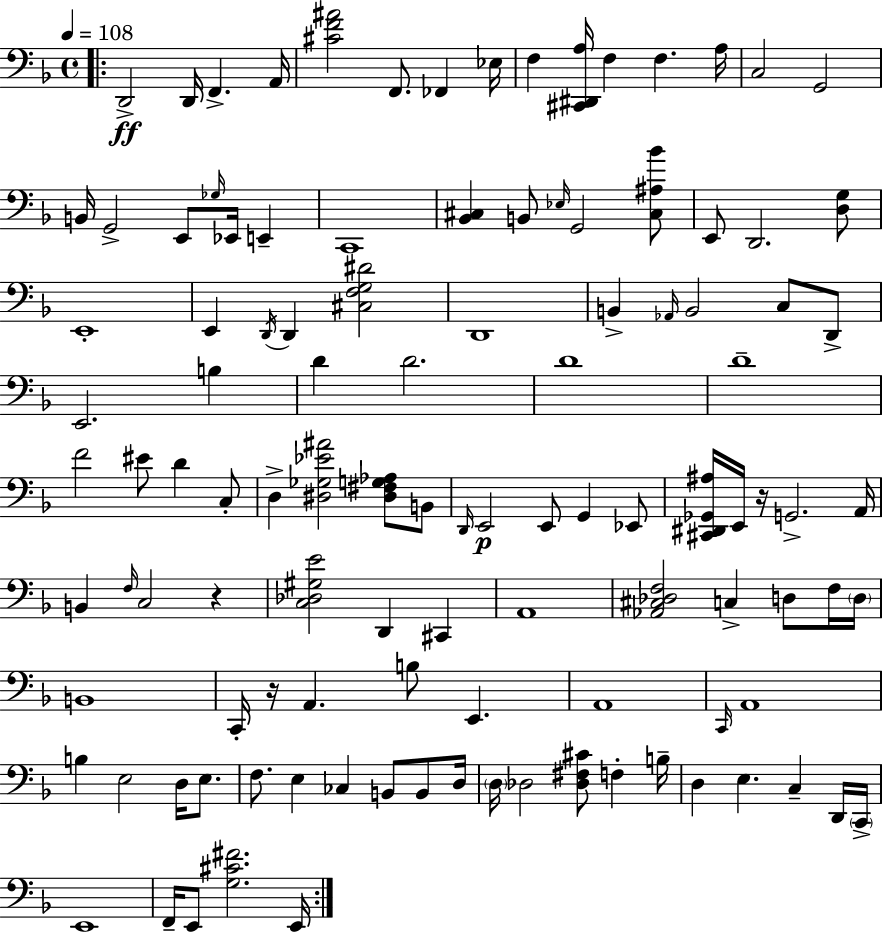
D2/h D2/s F2/q. A2/s [C#4,F4,A#4]/h F2/e. Fb2/q Eb3/s F3/q [C#2,D#2,A3]/s F3/q F3/q. A3/s C3/h G2/h B2/s G2/h E2/e {Gb3/s} Eb2/s E2/q C2/w [Bb2,C#3]/q B2/e {Eb3/s} G2/h [C#3,A#3,Bb4]/e E2/e D2/h. [D3,G3]/e E2/w E2/q {D2/s} D2/q [C#3,F3,G3,D#4]/h D2/w B2/q {Ab2/s} B2/h C3/e D2/e E2/h. B3/q D4/q D4/h. D4/w D4/w F4/h E#4/e D4/q C3/e D3/q [D#3,Gb3,Eb4,A#4]/h [D#3,F#3,G3,Ab3]/e B2/e {D2/s} E2/h E2/e G2/q Eb2/e [C#2,D#2,Gb2,A#3]/s E2/s R/s G2/h. A2/s B2/q {F3/s} C3/h R/q [C3,Db3,G#3,E4]/h D2/q C#2/q A2/w [Ab2,C#3,Db3,F3]/h C3/q D3/e F3/s D3/s B2/w C2/s R/s A2/q. B3/e E2/q. A2/w {C2/s} A2/w B3/q E3/h D3/s E3/e. F3/e. E3/q Cb3/q B2/e B2/e D3/s D3/s Db3/h [Db3,F#3,C#4]/e F3/q B3/s D3/q E3/q. C3/q D2/s C2/s E2/w F2/s E2/e [G3,C#4,F#4]/h. E2/s